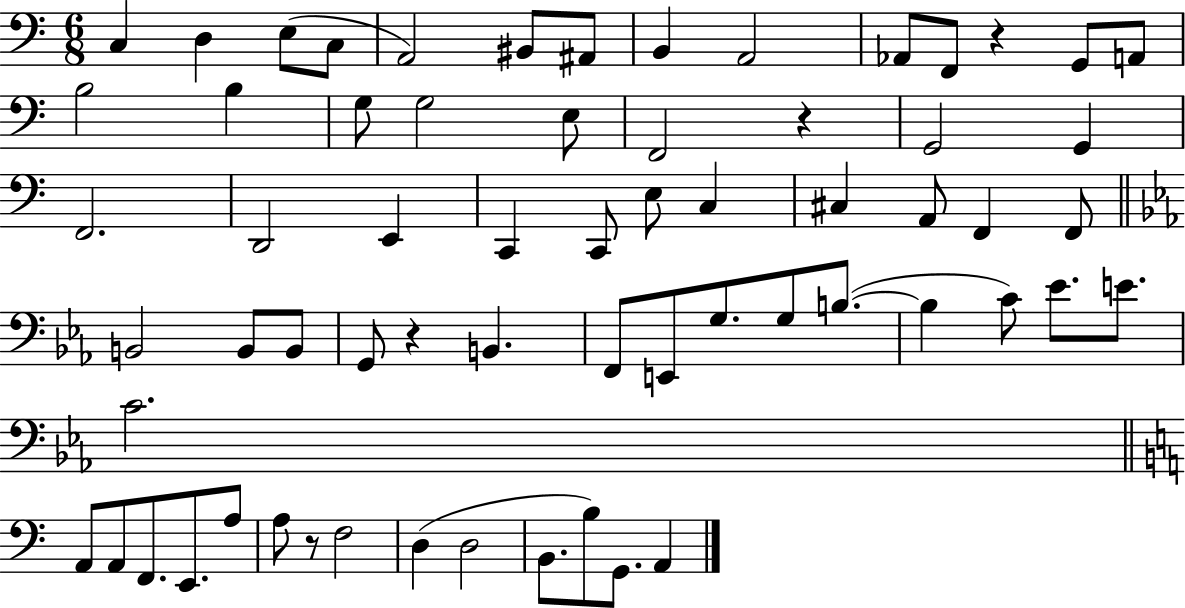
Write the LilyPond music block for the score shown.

{
  \clef bass
  \numericTimeSignature
  \time 6/8
  \key c \major
  c4 d4 e8( c8 | a,2) bis,8 ais,8 | b,4 a,2 | aes,8 f,8 r4 g,8 a,8 | \break b2 b4 | g8 g2 e8 | f,2 r4 | g,2 g,4 | \break f,2. | d,2 e,4 | c,4 c,8 e8 c4 | cis4 a,8 f,4 f,8 | \break \bar "||" \break \key ees \major b,2 b,8 b,8 | g,8 r4 b,4. | f,8 e,8 g8. g8 b8.~( | b4 c'8) ees'8. e'8. | \break c'2. | \bar "||" \break \key c \major a,8 a,8 f,8. e,8. a8 | a8 r8 f2 | d4( d2 | b,8. b8) g,8. a,4 | \break \bar "|."
}